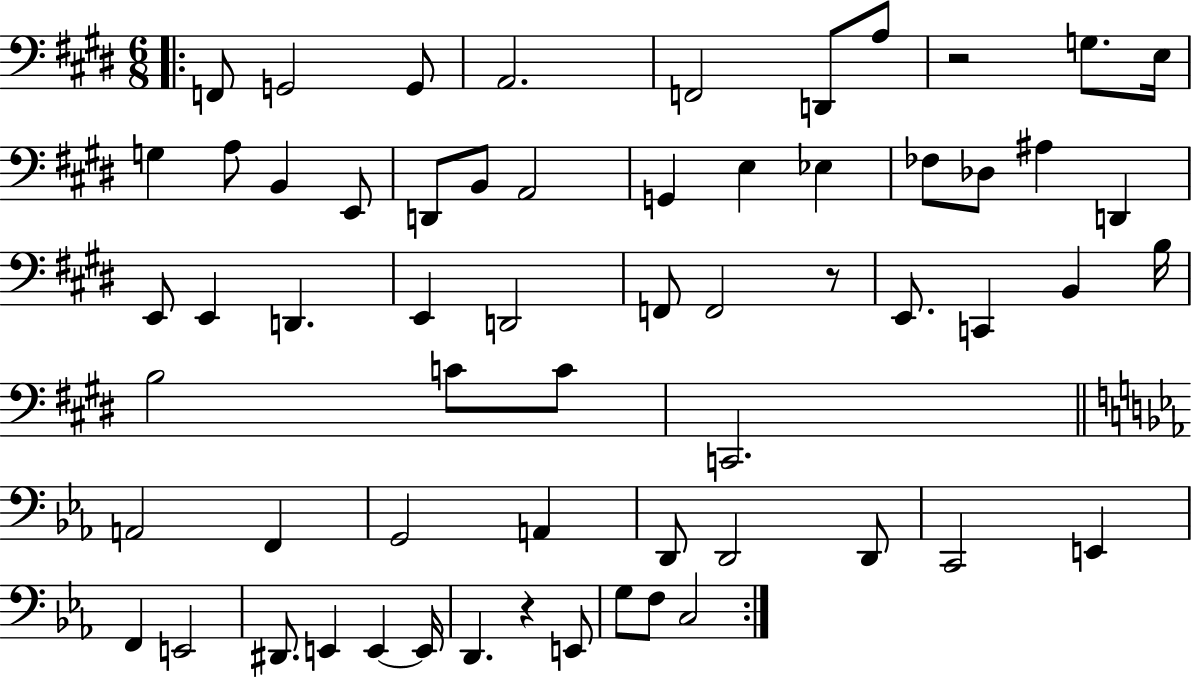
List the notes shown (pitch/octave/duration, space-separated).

F2/e G2/h G2/e A2/h. F2/h D2/e A3/e R/h G3/e. E3/s G3/q A3/e B2/q E2/e D2/e B2/e A2/h G2/q E3/q Eb3/q Fb3/e Db3/e A#3/q D2/q E2/e E2/q D2/q. E2/q D2/h F2/e F2/h R/e E2/e. C2/q B2/q B3/s B3/h C4/e C4/e C2/h. A2/h F2/q G2/h A2/q D2/e D2/h D2/e C2/h E2/q F2/q E2/h D#2/e. E2/q E2/q E2/s D2/q. R/q E2/e G3/e F3/e C3/h